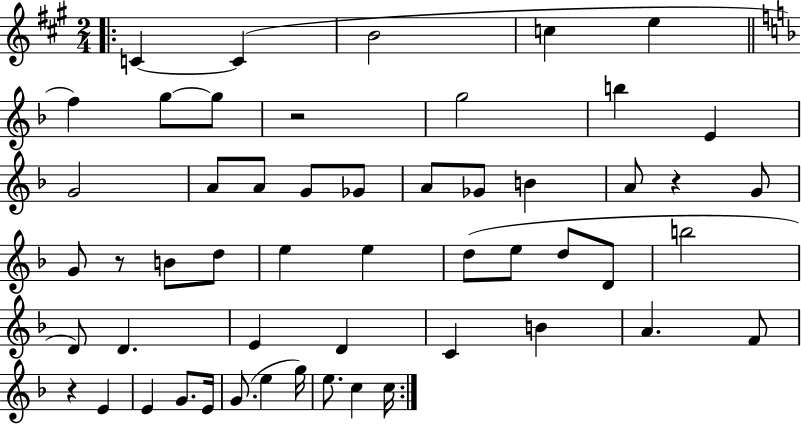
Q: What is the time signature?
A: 2/4